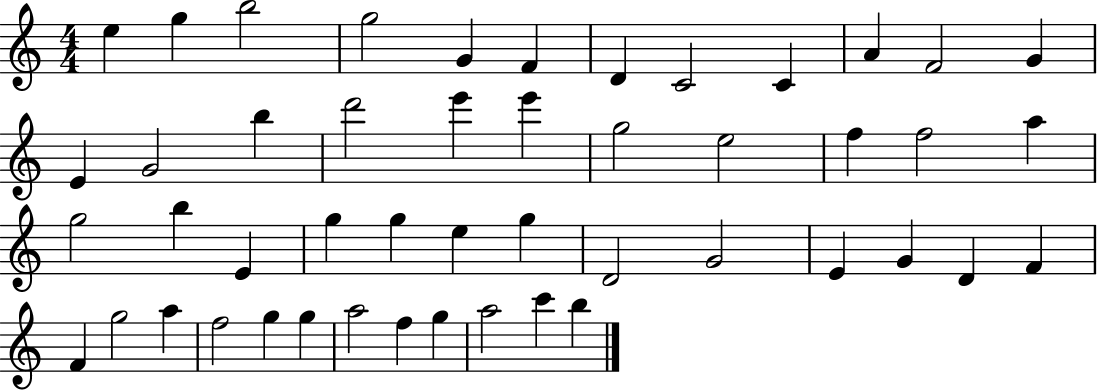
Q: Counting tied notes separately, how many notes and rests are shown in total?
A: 48